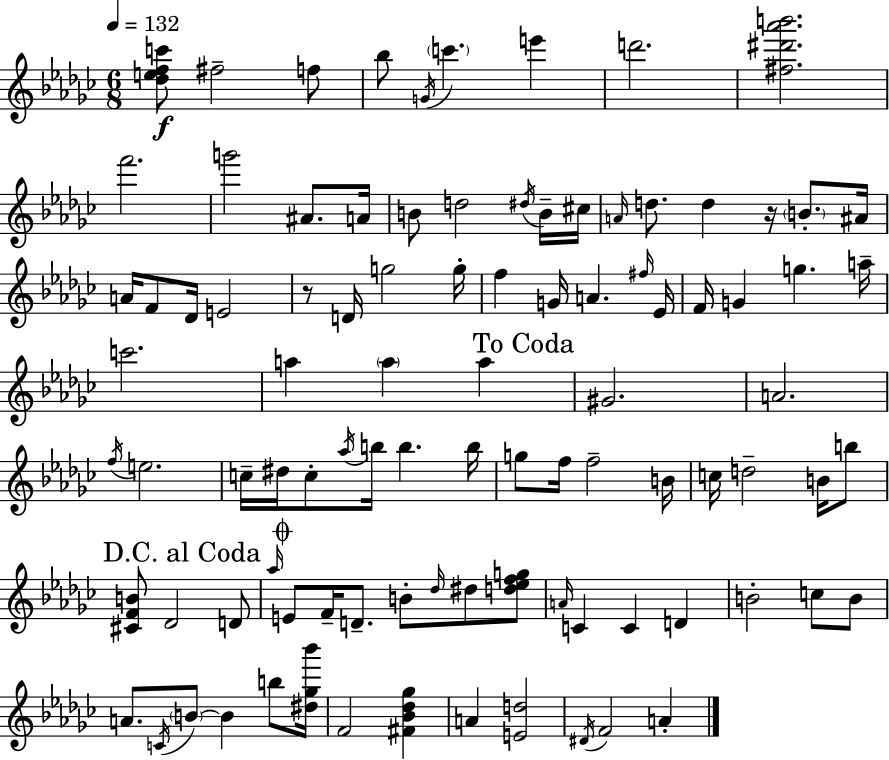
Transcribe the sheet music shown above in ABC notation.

X:1
T:
M:6/8
L:1/8
Q:1/4=132
K:Ebm
!f![d=ef=c'] !tenuto!^f4 =f | b {/=G/2} =c'3 =e'2 | =d'6 | [^f^d'a'=b']6 |
f'6 | =g'4 ^A3/2 =A/2 | =B =d4 {/^d/2} !tenuto!=B/2 ^c/2 | {=A/2} =d3/2 =d2 z/2 .=B3/2 ^A/2 |
=A/2 F D/2 =E4 | z =D/2 =g4 .=g/2 | f2 =G/2 =A3 {^f/2} E/2 | F/2 =G2 =g3 !tenuto!=a/2 |
=c'6 | =a2 =a2 =a2 "^To Coda"| ^G6 | =A6 |
{/f/2} =e6 | !tenuto!=c/2 ^d/2 .=c {/a/2} =b/2 =b3 =b/2 | =g f/2 !tenuto!f4 =B/2 | =c/2 !tenuto!=d4 =B/2 =b |
[^CF=B] D4 =D "^D.C. al Coda"| {a/2} !coda!=E !tenuto!F/2 !tenuto!=D3/2 .=B {_d/2} ^d [=d_ef=g] | {=A/2} =C2 =C2 =D2 | .=B4 =c =B |
=A3/2 {/=C/2} =B- =B2 =b [^dg_b']/2 | F4 [^FBdg]2 | =A2 [=E=d]4 | {/^D/2} F4 .=A2 |]